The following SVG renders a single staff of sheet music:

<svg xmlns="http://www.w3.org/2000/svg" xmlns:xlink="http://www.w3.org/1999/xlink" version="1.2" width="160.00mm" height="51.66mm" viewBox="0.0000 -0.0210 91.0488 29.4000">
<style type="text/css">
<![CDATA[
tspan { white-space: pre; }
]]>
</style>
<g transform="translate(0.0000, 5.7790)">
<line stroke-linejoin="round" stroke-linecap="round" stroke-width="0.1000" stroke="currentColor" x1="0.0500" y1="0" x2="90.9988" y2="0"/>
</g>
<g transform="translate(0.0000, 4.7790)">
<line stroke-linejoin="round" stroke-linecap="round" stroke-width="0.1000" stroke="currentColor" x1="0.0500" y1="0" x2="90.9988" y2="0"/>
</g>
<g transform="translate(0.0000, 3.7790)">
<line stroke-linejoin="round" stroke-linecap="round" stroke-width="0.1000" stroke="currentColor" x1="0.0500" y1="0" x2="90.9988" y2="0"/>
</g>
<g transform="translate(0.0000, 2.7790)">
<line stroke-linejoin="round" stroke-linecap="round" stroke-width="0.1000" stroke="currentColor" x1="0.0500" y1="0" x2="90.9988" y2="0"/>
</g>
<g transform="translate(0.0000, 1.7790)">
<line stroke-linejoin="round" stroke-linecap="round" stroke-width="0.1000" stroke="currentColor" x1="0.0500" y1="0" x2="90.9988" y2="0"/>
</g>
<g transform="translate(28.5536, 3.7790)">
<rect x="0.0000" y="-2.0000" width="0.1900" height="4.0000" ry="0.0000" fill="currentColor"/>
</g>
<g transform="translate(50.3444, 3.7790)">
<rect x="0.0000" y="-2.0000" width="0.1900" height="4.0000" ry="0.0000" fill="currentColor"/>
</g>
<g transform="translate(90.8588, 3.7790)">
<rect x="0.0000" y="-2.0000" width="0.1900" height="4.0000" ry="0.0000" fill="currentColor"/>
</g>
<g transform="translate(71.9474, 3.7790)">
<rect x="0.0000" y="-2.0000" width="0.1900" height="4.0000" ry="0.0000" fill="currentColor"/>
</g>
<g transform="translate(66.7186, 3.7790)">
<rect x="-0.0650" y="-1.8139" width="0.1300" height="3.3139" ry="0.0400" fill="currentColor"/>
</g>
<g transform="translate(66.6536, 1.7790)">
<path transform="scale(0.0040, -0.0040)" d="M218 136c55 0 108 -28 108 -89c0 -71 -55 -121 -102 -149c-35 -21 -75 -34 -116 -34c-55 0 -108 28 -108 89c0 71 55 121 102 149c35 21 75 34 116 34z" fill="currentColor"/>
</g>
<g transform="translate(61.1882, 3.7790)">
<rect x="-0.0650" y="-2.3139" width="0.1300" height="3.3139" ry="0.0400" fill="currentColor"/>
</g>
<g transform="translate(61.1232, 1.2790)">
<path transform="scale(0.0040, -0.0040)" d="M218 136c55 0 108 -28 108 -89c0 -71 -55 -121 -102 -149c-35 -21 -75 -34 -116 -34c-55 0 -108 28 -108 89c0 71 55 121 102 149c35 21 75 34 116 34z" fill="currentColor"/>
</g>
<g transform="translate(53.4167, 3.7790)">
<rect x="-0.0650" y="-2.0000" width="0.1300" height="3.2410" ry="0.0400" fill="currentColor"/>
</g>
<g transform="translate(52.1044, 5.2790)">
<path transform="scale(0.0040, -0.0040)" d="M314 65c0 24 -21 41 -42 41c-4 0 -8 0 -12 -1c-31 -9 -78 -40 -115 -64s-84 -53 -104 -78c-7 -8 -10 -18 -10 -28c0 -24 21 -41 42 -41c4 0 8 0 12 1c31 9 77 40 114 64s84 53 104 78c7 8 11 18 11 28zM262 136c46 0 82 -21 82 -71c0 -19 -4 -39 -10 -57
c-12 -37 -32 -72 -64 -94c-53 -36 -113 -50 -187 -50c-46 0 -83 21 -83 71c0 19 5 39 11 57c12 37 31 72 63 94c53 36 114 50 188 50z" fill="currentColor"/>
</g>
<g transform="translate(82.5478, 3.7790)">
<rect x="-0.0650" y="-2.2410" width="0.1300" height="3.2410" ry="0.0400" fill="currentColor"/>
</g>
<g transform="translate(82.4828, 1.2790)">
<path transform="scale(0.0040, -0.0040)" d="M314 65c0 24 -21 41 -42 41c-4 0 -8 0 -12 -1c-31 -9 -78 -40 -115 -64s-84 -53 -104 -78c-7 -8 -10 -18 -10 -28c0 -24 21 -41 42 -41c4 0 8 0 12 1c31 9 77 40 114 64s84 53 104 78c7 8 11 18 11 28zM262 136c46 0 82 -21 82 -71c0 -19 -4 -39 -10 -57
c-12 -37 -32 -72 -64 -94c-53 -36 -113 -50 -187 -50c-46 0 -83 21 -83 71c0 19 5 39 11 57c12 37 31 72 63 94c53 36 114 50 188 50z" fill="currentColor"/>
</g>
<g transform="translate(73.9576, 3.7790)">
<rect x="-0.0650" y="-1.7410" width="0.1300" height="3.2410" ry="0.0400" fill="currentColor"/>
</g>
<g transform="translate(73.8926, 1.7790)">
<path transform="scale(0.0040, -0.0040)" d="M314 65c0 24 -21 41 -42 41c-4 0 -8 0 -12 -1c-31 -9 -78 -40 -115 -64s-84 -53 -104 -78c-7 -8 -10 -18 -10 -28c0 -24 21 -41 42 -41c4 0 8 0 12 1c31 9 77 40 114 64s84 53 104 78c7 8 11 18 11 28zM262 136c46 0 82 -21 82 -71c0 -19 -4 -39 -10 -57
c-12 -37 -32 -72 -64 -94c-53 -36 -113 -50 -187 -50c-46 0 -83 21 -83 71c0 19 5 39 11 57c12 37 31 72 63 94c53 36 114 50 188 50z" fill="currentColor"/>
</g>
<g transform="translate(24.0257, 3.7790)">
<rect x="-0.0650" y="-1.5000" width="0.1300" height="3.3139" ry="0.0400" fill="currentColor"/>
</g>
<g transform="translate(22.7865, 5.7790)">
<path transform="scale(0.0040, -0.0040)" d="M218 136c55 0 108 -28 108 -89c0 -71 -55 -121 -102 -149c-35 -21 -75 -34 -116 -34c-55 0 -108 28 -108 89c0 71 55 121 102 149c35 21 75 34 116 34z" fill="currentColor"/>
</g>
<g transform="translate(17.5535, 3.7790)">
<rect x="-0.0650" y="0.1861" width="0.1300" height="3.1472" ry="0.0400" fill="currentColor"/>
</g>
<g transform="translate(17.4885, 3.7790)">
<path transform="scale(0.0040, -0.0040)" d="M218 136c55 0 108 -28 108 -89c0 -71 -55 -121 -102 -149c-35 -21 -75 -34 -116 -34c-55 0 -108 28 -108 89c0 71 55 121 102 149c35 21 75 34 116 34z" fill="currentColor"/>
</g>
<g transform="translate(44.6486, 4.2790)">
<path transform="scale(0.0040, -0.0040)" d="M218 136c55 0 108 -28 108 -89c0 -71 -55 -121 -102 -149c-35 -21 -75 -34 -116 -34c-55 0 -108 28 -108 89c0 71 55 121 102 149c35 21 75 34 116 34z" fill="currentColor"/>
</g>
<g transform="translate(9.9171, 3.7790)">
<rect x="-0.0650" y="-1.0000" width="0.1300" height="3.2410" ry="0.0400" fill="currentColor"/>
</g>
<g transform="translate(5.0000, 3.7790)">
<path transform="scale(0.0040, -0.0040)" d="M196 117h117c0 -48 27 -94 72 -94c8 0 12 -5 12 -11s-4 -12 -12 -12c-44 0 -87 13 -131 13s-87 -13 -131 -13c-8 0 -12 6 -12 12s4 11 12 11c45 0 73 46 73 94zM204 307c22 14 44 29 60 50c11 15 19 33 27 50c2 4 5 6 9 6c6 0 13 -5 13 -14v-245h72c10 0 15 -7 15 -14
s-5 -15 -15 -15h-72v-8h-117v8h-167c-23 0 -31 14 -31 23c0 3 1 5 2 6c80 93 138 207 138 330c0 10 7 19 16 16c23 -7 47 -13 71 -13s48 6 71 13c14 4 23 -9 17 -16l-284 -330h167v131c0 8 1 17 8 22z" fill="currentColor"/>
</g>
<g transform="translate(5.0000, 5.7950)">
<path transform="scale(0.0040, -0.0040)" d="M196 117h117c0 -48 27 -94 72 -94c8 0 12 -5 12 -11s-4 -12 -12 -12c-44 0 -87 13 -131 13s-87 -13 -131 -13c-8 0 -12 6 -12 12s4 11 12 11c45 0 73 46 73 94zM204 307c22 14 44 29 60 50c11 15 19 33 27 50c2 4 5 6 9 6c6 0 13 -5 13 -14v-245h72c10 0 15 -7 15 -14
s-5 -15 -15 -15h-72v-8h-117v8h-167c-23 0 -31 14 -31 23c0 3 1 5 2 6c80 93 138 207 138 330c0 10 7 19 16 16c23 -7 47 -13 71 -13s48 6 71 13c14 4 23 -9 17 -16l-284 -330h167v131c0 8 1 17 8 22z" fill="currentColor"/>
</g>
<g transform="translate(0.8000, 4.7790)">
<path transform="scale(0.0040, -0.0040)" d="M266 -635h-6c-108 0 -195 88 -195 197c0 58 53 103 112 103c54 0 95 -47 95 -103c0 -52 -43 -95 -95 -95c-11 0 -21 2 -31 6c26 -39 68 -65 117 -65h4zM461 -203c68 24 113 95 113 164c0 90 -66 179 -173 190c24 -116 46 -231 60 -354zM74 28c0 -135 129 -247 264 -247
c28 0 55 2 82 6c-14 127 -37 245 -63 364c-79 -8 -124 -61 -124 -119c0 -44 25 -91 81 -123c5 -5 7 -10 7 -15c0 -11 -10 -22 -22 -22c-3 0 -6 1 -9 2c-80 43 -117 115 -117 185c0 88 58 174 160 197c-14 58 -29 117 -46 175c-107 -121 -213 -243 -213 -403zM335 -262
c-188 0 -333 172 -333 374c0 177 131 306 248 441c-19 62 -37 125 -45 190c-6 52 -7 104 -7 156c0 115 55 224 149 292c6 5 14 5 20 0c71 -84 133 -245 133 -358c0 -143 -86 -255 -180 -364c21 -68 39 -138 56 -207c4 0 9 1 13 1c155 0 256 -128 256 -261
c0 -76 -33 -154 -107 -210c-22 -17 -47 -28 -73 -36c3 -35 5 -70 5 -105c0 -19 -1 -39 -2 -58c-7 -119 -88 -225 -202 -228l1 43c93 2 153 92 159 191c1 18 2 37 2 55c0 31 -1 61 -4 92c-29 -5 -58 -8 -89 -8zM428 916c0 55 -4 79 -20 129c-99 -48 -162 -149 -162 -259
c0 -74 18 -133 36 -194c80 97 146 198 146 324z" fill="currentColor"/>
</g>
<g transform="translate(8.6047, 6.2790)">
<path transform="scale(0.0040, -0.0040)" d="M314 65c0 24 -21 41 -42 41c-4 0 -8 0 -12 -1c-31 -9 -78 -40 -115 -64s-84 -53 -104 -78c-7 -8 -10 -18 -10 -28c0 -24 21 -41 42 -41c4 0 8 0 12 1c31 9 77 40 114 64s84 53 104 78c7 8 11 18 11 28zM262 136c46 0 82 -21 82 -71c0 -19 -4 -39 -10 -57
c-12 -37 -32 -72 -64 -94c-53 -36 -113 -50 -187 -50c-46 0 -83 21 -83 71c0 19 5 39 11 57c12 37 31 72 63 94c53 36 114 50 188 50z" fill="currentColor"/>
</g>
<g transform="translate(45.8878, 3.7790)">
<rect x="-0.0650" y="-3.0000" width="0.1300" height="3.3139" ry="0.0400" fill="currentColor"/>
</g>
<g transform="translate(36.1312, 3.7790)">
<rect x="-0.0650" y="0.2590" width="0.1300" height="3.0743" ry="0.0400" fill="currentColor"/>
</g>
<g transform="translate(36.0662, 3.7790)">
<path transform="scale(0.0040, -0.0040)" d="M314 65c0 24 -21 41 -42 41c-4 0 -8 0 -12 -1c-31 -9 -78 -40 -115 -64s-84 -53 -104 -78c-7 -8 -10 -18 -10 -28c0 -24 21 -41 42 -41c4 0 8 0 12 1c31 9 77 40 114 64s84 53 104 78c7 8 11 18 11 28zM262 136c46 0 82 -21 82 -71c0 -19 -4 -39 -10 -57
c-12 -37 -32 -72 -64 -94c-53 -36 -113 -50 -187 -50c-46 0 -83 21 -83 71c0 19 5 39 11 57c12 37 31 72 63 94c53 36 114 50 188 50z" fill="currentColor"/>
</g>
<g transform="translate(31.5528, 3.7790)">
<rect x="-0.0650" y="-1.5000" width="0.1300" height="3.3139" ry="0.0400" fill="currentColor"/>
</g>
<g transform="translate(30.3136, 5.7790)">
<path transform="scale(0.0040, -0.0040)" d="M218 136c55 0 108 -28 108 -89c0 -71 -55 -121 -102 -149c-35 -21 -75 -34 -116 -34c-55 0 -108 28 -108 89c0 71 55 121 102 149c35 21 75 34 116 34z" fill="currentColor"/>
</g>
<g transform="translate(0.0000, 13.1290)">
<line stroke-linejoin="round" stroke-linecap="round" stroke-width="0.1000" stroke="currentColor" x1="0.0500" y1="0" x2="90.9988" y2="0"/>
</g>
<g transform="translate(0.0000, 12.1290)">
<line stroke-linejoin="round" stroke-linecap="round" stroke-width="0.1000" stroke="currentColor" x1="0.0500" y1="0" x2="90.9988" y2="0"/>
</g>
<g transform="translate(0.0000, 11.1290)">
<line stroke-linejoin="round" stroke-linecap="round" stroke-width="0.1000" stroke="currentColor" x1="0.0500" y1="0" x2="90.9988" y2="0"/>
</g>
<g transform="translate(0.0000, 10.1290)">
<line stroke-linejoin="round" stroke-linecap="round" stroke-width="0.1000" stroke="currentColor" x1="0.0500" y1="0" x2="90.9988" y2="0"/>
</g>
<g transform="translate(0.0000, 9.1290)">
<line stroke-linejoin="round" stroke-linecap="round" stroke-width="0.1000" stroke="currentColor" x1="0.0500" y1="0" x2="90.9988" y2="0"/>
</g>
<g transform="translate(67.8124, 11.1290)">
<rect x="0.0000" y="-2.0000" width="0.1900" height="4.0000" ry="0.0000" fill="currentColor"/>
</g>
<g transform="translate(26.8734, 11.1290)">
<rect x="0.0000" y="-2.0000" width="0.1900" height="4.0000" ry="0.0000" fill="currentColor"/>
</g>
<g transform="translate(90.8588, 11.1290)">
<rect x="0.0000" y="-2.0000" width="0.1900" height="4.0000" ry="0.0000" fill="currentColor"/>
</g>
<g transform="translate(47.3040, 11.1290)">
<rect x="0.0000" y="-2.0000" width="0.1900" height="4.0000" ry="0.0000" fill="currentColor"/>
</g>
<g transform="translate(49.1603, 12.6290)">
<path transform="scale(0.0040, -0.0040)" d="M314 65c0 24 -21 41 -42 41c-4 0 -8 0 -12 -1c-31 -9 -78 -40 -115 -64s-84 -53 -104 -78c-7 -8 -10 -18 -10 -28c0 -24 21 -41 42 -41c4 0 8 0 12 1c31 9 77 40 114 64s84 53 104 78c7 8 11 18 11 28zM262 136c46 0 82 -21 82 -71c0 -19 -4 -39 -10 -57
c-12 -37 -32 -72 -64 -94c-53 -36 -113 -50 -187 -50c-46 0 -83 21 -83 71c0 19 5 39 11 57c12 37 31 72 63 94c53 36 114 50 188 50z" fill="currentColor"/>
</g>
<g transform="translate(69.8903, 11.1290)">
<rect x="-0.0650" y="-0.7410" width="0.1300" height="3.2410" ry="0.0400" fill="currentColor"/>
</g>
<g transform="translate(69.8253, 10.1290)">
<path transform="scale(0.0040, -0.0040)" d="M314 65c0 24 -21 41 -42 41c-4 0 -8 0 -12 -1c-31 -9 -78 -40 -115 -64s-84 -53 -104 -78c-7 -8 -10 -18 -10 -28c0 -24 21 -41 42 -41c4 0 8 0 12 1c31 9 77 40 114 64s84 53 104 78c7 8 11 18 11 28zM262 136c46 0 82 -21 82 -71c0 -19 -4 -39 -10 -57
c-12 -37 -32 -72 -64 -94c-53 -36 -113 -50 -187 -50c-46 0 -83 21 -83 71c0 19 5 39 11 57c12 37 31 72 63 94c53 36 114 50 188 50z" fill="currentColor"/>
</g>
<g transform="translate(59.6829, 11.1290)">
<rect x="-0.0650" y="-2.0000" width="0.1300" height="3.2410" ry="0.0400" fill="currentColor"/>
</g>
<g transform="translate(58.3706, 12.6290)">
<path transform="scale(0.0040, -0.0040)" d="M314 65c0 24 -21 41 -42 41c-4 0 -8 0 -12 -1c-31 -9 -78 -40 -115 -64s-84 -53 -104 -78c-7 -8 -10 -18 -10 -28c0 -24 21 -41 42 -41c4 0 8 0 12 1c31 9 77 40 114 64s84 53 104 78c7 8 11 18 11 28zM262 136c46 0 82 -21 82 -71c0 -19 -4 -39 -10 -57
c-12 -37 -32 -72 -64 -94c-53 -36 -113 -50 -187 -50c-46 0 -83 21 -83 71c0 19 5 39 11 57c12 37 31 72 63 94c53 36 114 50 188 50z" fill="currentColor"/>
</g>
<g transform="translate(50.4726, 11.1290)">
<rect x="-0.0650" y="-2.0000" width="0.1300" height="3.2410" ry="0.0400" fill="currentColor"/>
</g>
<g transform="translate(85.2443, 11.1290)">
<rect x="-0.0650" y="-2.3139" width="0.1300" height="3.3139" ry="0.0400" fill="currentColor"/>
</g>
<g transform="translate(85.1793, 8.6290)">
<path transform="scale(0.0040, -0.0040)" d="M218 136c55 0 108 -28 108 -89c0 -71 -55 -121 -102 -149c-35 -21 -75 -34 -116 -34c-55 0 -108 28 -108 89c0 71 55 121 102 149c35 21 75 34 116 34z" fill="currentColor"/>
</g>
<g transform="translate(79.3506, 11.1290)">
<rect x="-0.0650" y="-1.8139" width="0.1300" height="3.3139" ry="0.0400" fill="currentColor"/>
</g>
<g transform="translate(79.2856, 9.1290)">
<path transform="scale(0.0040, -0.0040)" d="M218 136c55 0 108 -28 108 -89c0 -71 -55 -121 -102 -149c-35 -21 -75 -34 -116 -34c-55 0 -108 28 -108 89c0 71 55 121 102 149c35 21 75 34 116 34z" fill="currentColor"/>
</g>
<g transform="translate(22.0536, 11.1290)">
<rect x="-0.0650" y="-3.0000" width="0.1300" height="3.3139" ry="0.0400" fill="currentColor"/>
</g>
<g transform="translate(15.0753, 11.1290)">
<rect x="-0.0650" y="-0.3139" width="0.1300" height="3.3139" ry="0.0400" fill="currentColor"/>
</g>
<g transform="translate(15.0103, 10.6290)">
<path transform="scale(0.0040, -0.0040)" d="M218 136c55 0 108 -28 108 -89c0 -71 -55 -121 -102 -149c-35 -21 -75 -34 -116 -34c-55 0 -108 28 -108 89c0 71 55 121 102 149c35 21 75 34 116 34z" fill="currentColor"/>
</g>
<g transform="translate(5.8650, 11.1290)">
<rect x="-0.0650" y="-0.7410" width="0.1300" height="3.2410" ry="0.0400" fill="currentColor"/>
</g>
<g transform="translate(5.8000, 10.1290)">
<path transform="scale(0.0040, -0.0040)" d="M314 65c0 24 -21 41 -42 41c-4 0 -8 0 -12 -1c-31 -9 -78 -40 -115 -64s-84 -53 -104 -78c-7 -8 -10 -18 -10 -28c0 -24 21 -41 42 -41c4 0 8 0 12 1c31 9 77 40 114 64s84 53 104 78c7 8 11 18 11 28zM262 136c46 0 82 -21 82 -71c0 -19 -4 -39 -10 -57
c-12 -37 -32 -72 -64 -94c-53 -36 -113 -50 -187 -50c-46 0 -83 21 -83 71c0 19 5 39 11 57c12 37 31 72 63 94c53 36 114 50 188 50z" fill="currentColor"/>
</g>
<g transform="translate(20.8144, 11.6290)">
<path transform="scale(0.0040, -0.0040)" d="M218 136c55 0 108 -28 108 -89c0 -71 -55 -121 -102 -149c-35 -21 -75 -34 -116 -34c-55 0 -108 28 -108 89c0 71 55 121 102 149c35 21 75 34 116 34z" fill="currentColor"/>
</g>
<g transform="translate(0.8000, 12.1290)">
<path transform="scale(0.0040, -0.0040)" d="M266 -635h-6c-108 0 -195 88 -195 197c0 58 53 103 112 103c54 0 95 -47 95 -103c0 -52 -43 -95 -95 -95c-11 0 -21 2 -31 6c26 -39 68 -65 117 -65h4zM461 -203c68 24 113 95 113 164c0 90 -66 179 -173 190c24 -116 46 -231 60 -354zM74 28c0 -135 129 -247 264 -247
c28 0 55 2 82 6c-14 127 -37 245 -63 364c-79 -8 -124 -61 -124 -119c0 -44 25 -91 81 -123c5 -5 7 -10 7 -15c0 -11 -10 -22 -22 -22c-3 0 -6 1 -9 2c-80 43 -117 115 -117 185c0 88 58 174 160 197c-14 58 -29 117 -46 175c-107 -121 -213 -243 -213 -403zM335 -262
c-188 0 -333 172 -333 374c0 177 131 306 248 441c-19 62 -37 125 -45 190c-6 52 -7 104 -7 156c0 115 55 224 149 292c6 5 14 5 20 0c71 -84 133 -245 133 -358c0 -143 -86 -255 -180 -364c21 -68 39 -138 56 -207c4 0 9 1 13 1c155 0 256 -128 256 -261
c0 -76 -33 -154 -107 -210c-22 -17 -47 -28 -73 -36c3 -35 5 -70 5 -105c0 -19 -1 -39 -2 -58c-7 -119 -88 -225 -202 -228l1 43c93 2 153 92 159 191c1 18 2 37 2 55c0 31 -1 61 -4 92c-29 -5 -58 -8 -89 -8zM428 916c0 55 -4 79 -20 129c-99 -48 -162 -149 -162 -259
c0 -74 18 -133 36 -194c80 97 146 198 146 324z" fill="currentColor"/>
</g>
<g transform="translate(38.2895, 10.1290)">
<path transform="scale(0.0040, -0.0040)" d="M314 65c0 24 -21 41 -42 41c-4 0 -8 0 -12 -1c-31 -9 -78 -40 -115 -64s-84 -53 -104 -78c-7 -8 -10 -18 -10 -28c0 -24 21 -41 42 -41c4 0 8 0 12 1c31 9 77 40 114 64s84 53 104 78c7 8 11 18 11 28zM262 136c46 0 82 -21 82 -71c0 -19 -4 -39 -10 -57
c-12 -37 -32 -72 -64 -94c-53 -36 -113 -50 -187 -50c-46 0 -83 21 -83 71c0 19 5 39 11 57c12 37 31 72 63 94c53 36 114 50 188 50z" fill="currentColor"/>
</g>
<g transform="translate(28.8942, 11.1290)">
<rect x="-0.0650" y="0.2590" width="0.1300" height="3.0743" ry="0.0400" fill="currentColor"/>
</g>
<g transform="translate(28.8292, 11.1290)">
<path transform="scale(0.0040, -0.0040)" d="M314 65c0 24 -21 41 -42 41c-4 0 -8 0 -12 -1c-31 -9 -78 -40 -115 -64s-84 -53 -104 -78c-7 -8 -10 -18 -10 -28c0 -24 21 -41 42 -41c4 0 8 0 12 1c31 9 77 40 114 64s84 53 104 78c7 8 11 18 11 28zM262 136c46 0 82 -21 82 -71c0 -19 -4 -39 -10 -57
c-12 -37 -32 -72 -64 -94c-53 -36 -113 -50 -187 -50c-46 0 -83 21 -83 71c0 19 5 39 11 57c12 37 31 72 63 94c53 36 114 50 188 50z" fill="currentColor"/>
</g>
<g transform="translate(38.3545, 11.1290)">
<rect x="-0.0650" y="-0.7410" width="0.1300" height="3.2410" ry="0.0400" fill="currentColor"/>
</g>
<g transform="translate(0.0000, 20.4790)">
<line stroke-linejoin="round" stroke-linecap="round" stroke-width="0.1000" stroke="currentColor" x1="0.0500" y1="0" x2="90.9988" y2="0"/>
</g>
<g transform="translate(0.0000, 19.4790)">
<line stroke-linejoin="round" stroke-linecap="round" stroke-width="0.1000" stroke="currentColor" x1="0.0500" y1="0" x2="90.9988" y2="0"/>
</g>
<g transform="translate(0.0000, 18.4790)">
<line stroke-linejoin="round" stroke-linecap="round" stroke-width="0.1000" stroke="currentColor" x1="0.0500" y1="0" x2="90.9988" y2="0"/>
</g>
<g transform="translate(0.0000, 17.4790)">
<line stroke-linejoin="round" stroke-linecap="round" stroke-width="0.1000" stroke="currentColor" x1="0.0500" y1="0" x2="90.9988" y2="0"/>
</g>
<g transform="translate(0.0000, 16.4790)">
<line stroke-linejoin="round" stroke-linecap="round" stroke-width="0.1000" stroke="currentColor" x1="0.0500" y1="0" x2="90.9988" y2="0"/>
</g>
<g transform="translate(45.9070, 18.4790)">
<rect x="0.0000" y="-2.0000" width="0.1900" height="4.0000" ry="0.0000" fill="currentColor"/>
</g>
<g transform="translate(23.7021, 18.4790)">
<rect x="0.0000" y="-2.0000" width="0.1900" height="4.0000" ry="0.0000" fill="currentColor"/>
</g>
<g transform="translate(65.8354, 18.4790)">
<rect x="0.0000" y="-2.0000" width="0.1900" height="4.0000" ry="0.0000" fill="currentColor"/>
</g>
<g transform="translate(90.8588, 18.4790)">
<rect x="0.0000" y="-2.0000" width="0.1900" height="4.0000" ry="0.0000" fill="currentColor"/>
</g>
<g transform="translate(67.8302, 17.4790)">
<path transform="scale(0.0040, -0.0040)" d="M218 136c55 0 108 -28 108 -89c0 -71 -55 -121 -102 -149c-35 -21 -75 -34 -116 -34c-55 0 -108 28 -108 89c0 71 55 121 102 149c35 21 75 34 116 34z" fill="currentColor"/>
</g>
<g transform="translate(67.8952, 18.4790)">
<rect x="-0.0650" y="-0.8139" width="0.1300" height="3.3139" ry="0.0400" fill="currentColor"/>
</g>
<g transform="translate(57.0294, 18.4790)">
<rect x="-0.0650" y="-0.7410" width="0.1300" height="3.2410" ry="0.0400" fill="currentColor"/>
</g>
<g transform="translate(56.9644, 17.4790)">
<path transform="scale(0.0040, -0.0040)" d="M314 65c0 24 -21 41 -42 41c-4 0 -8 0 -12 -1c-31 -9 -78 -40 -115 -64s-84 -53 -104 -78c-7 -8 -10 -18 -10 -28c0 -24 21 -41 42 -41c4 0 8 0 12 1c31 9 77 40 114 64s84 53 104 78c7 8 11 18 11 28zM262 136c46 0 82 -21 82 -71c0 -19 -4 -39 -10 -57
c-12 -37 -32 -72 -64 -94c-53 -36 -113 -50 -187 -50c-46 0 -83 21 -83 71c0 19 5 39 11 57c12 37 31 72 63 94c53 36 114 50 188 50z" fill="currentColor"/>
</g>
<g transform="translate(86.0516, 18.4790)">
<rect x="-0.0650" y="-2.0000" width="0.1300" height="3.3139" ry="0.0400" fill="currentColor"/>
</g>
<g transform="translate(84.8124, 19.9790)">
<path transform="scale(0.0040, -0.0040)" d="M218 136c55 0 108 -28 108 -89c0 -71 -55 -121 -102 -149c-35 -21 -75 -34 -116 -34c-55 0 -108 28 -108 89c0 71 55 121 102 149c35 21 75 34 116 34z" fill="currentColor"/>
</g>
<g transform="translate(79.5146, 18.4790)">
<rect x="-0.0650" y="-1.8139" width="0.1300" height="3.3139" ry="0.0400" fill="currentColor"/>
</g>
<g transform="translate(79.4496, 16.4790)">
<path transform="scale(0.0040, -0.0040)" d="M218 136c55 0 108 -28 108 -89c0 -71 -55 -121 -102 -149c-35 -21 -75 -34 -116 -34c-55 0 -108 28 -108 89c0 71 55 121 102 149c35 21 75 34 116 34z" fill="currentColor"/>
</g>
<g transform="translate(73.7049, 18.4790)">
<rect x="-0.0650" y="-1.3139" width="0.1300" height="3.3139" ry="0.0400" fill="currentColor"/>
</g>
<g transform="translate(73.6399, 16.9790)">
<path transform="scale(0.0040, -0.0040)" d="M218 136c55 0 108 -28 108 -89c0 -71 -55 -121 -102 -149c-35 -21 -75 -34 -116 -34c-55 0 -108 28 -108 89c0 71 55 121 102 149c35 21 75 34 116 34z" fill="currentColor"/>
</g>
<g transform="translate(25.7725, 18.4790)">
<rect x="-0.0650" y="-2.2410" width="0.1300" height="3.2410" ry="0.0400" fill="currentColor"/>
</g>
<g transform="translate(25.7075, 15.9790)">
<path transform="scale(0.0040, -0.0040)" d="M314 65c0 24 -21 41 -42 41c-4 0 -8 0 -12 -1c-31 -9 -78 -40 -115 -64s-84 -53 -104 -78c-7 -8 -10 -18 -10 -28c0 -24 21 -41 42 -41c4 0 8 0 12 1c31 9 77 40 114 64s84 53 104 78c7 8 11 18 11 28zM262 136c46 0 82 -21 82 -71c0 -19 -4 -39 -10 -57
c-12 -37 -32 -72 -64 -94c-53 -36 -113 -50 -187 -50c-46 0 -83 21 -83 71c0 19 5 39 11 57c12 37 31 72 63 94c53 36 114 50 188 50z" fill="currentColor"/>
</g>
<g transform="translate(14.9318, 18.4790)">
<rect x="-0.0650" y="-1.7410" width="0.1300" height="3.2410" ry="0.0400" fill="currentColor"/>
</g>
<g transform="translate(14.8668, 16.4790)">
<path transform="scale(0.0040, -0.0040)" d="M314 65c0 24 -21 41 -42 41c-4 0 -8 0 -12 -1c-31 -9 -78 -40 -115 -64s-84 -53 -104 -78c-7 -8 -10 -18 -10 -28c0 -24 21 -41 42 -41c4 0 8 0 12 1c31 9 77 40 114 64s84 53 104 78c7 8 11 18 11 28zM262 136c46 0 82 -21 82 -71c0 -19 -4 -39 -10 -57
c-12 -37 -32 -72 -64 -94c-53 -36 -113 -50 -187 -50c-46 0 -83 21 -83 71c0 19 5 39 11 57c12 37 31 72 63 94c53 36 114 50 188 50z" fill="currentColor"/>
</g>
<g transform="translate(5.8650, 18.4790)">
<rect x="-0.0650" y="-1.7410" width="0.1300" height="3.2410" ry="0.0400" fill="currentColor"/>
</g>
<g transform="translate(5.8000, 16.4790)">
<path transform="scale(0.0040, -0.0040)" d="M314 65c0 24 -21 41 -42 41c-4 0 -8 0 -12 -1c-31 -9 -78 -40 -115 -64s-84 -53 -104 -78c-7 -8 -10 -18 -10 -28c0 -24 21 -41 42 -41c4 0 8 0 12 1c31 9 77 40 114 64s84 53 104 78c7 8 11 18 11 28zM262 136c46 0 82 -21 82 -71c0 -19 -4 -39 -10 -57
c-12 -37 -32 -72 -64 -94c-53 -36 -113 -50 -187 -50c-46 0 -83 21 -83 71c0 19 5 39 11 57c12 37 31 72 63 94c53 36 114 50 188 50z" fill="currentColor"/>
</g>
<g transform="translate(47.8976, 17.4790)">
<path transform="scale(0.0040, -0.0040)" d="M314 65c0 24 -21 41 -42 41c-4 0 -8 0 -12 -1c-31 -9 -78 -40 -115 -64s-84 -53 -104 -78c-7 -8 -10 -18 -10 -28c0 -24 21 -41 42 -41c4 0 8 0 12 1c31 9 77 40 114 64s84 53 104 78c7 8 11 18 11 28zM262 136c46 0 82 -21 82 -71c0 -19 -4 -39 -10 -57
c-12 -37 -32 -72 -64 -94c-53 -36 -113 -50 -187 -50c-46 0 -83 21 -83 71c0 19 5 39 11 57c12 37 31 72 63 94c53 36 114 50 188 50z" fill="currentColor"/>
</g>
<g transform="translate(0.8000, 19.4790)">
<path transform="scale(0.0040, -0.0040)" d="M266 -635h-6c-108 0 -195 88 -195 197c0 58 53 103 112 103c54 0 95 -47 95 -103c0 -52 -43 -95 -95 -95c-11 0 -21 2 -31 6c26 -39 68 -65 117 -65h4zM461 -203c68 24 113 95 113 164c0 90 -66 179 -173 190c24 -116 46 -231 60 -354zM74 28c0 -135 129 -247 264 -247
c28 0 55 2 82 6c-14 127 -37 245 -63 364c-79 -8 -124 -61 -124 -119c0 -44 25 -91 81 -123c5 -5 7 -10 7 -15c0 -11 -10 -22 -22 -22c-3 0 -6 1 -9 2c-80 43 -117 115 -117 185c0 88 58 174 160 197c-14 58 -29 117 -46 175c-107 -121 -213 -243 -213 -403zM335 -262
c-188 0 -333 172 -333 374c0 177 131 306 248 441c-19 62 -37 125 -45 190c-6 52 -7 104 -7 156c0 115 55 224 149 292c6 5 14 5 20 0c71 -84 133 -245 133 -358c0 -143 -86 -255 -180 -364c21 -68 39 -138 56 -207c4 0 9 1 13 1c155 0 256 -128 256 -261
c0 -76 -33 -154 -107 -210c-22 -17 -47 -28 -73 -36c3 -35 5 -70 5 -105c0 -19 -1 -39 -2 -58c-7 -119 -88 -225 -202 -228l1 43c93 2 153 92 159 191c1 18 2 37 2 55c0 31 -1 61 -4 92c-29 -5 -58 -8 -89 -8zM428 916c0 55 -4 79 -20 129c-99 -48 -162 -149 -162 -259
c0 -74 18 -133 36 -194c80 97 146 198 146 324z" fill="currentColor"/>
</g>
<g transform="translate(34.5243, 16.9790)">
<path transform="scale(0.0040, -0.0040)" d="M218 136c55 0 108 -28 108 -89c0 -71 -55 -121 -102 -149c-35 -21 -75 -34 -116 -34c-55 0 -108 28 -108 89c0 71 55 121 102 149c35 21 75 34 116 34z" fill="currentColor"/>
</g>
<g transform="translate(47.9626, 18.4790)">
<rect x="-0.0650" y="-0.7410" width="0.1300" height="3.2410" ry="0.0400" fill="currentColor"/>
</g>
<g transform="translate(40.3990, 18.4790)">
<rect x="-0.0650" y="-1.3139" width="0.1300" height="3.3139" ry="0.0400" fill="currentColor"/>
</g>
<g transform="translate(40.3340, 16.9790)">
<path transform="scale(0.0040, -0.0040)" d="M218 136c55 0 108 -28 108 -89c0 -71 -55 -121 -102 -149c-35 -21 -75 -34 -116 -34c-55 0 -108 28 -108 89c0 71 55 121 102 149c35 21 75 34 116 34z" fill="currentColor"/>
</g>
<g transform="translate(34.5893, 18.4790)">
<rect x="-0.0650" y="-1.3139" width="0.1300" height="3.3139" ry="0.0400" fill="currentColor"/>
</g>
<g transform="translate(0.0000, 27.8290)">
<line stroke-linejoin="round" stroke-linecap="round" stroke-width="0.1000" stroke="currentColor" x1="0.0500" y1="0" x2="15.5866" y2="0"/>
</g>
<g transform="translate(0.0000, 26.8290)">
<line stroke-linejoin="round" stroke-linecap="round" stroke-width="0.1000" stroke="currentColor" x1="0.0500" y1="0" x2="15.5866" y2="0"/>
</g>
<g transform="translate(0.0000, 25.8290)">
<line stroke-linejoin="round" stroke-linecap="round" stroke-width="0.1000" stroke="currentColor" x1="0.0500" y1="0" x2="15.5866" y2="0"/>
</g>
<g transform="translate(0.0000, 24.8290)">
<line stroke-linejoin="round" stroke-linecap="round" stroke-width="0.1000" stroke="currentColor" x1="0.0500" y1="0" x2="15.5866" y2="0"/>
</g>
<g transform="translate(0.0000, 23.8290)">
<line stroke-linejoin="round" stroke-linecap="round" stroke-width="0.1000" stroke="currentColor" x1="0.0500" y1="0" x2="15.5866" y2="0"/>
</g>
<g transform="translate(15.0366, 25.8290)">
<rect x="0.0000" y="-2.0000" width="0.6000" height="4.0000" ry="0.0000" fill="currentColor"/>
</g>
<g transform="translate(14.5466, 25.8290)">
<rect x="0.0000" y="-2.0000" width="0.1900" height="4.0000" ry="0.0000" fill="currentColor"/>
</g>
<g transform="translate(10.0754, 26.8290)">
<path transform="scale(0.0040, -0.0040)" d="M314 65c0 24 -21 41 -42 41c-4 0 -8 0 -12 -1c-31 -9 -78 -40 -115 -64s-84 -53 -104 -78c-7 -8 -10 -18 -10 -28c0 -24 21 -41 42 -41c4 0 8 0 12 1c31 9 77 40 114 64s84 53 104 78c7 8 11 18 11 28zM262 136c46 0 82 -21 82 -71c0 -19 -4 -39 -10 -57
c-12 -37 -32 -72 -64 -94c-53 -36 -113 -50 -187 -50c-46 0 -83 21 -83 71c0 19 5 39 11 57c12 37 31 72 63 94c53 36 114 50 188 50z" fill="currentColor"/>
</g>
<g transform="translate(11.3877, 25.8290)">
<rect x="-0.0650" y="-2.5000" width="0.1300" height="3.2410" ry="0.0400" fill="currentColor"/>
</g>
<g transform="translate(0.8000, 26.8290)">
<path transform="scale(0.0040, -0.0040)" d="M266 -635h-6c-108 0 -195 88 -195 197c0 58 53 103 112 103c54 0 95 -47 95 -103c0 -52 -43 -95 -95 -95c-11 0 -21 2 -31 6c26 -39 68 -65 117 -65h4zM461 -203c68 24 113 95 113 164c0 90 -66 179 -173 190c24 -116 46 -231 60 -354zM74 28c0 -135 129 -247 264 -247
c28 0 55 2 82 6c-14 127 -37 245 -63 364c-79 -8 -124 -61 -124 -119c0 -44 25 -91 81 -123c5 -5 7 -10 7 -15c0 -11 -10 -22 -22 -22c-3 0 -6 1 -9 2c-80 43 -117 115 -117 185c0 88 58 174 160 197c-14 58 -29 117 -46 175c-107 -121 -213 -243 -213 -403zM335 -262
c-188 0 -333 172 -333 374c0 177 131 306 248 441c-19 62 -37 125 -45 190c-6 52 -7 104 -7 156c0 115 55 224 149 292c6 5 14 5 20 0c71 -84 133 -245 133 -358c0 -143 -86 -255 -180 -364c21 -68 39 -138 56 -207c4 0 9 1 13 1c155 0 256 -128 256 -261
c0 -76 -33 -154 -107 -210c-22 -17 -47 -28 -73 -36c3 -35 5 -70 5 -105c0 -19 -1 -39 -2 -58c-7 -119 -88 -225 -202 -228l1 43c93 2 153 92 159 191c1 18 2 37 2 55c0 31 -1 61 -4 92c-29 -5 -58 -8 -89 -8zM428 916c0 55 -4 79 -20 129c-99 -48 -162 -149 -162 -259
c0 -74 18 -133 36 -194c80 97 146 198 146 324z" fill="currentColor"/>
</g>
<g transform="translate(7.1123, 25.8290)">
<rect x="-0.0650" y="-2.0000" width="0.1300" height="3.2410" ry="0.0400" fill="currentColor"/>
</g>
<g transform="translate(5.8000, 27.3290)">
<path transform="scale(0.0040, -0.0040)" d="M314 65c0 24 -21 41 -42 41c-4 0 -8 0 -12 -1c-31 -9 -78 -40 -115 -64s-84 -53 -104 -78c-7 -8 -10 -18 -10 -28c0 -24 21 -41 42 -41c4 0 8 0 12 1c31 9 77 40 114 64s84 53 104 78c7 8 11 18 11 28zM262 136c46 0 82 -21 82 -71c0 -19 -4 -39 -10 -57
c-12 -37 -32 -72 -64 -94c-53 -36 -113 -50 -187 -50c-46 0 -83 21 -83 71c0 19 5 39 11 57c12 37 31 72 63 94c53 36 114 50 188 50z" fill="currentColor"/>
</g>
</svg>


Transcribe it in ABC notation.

X:1
T:
M:4/4
L:1/8
K:C
D4 B2 E2 | E2 B4 A2 | F4 g2 f2 | f4 g4 |
d4 c2 A2 | B4 d4 | F4 F4 | d4 f2 g2 |
f4 f4 | g4 e2 e2 | d4 d4 | d2 e2 f2 F2 |
F4 G4 |]